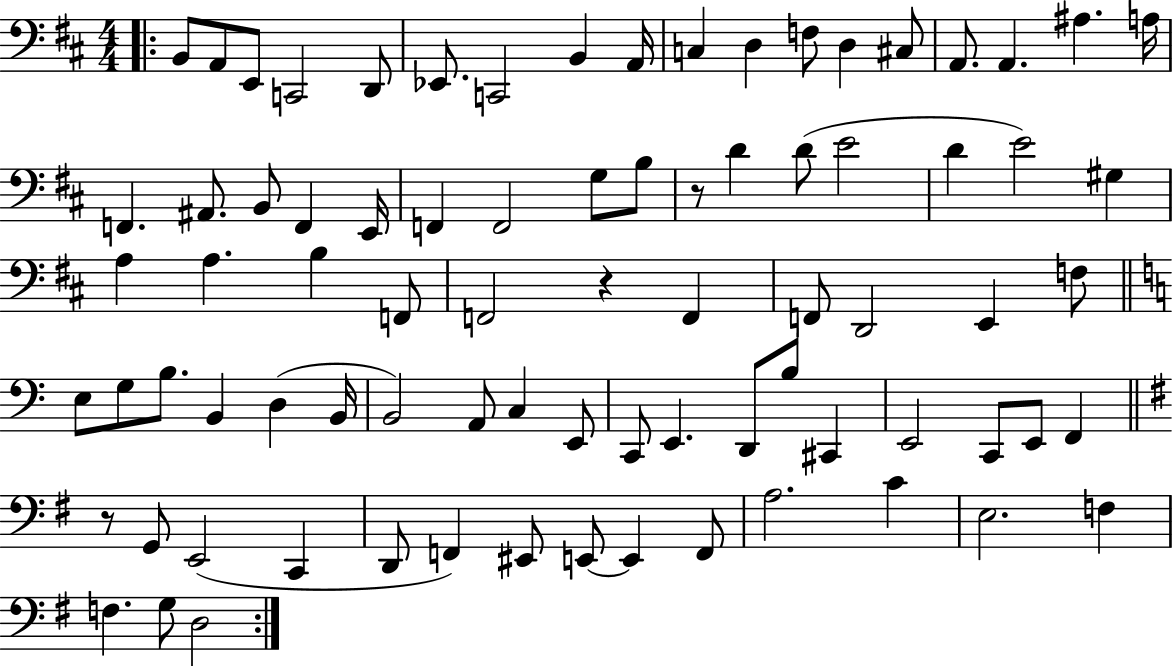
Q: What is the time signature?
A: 4/4